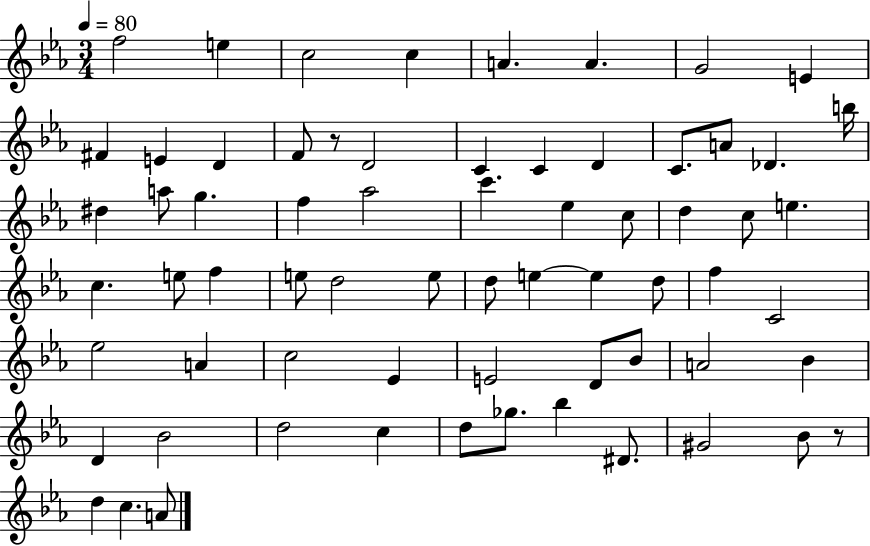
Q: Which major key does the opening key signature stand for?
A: Eb major